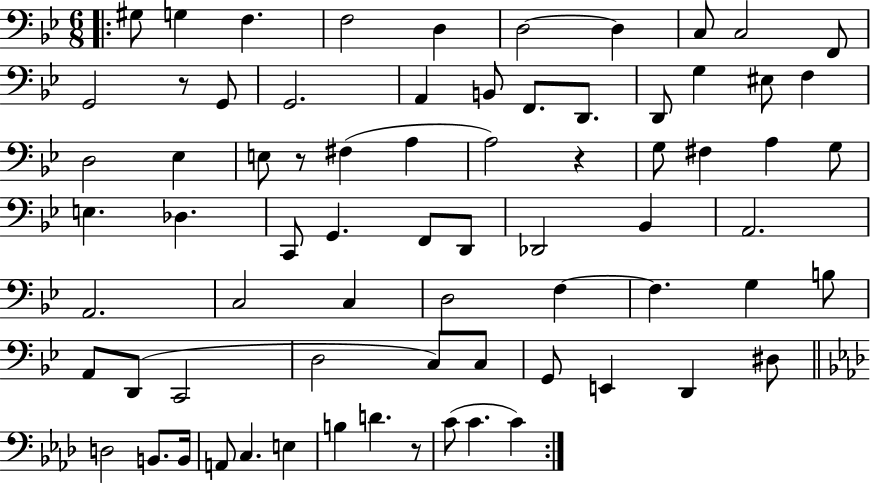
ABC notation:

X:1
T:
M:6/8
L:1/8
K:Bb clef=bass
|: ^G, =G,2 F,3 | F,4 D,2 | D,4- D,2 | C, C,4 F,, |
G,,4 z G,, | G,,6 | A,,2 =B,, F,,3/2 D,,3/2 | D,, G,2 ^E, F,2 |
D,4 E,2 | =E, z (^F,2 A,2 | A,4) z2 | G, ^F,2 A,2 G, |
=E,3 _D,3 | C,, G,,3 F,, D,, | _D,,4 B,,2 | A,,6 |
A,,6 | C,4 C,2 | D,4 F,2- | F,3 G,2 =B, |
A,, (D,, C,,4 | D,4 C,) C, | G,, =E,,2 D,,2 ^D, ||
K:Ab clef=bass
=D,4 =B,,3/2 =B,,/2 | =A,, C,3 =E,2 | =B,2 =D3 z | (C C3 C2) :|